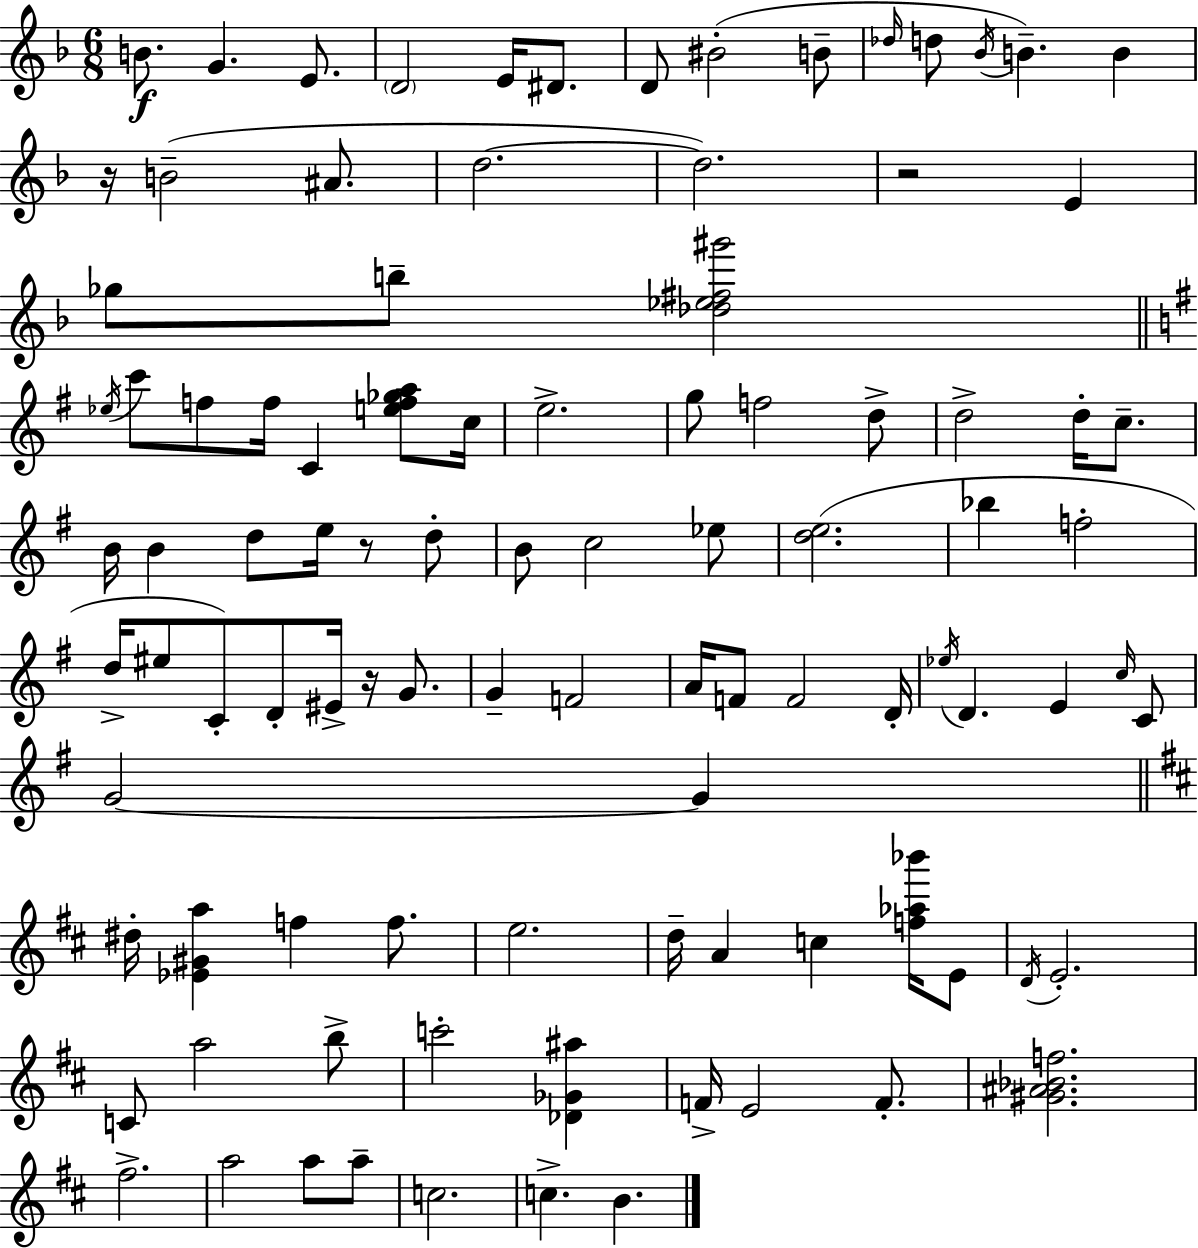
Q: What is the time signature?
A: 6/8